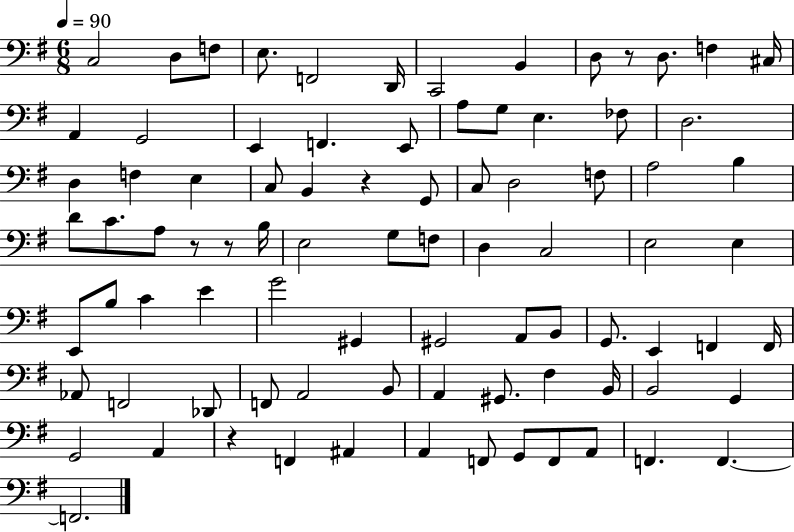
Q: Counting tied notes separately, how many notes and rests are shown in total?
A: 86